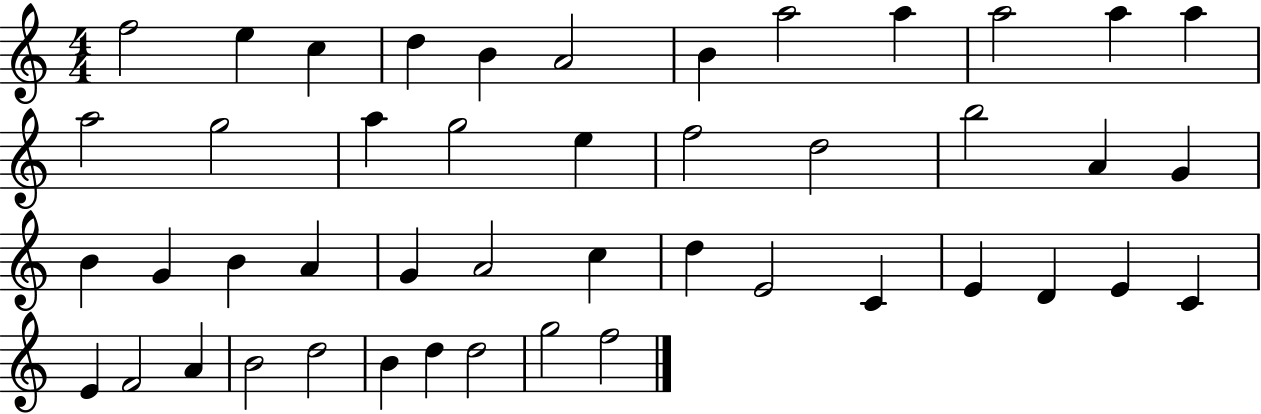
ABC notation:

X:1
T:
M:4/4
L:1/8
K:C
f4 e2 c2 | d2 B2 A4 | B2 a4 a2 | a4 a2 a2 |
a4 g4 | a2 g4 e2 | f4 d4 | b4 A2 G2 |
B2 G2 B2 A2 | G2 A4 c2 | d2 E4 C2 | E2 D2 E2 C2 |
E2 F4 A2 | B4 d4 | B2 d2 d4 | g4 f4 |]